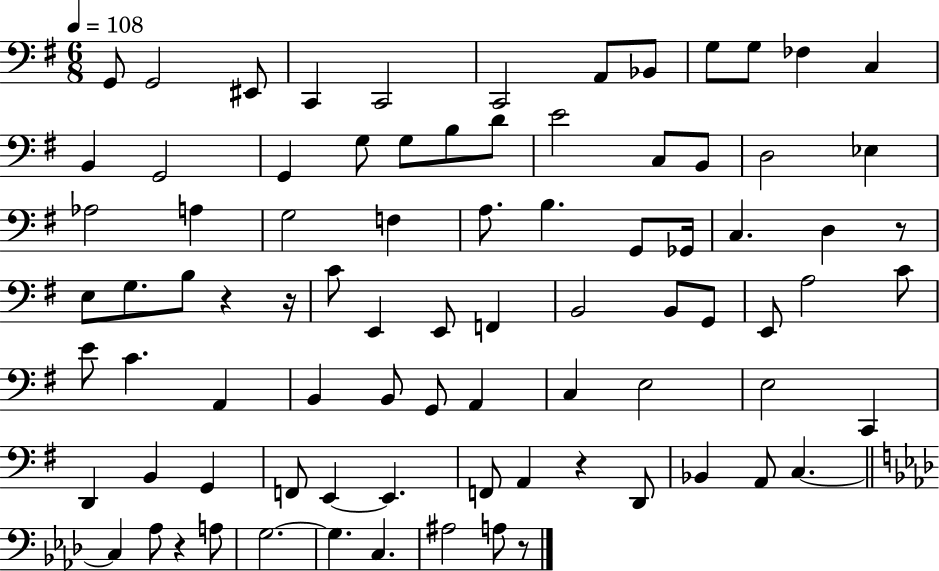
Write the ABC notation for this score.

X:1
T:
M:6/8
L:1/8
Q:1/4=108
K:G clef=bass
G,, G,,4 ^E,, | C,,2 C,,4 | C,,4 A,, _B,, | G, G, _F,2 C,2 |
B,,2 G,,4 | G,,2 G, G, B, D | E4 C, B,, | D,4 _E,2 |
_A,4 =A,2 | G,4 =F,2 | A,3/2 B,3 G,, _G,,/2 | C,3 D,2 z |
E, G,3/2 B, z2 z/2 | C E,,2 E,, =F,,2 | B,,4 B,, G,, | E,, A,4 C |
E C3 A,,2 | B,,2 B,, G,, A,,2 | C,2 E,4 | E,4 C,,2 |
D,,2 B,,2 G,,2 | =F,, E,,2- E,,3 | =F,, A,,2 z2 D,, | _B,,2 A,, C,3- ||
K:Ab clef=bass
C,2 A, z2 =A, | G,6- | G,3 C,3 | ^A,4 =A, z |]